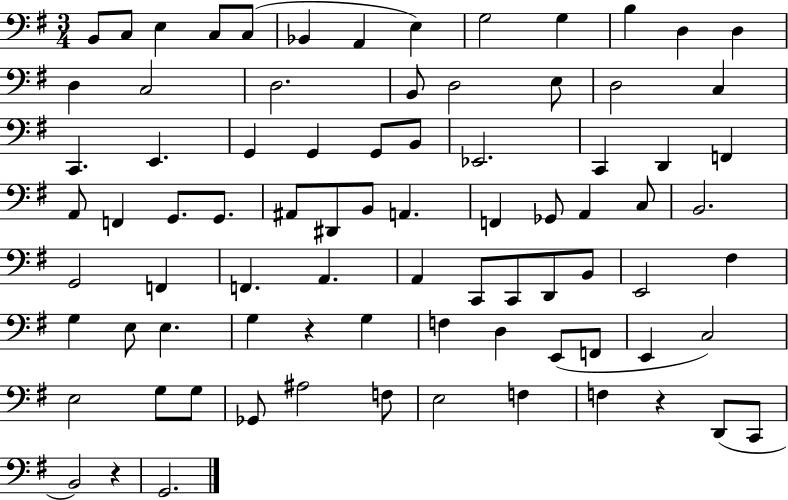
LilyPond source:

{
  \clef bass
  \numericTimeSignature
  \time 3/4
  \key g \major
  b,8 c8 e4 c8 c8( | bes,4 a,4 e4) | g2 g4 | b4 d4 d4 | \break d4 c2 | d2. | b,8 d2 e8 | d2 c4 | \break c,4. e,4. | g,4 g,4 g,8 b,8 | ees,2. | c,4 d,4 f,4 | \break a,8 f,4 g,8. g,8. | ais,8 dis,8 b,8 a,4. | f,4 ges,8 a,4 c8 | b,2. | \break g,2 f,4 | f,4. a,4. | a,4 c,8 c,8 d,8 b,8 | e,2 fis4 | \break g4 e8 e4. | g4 r4 g4 | f4 d4 e,8( f,8 | e,4 c2) | \break e2 g8 g8 | ges,8 ais2 f8 | e2 f4 | f4 r4 d,8( c,8 | \break b,2) r4 | g,2. | \bar "|."
}